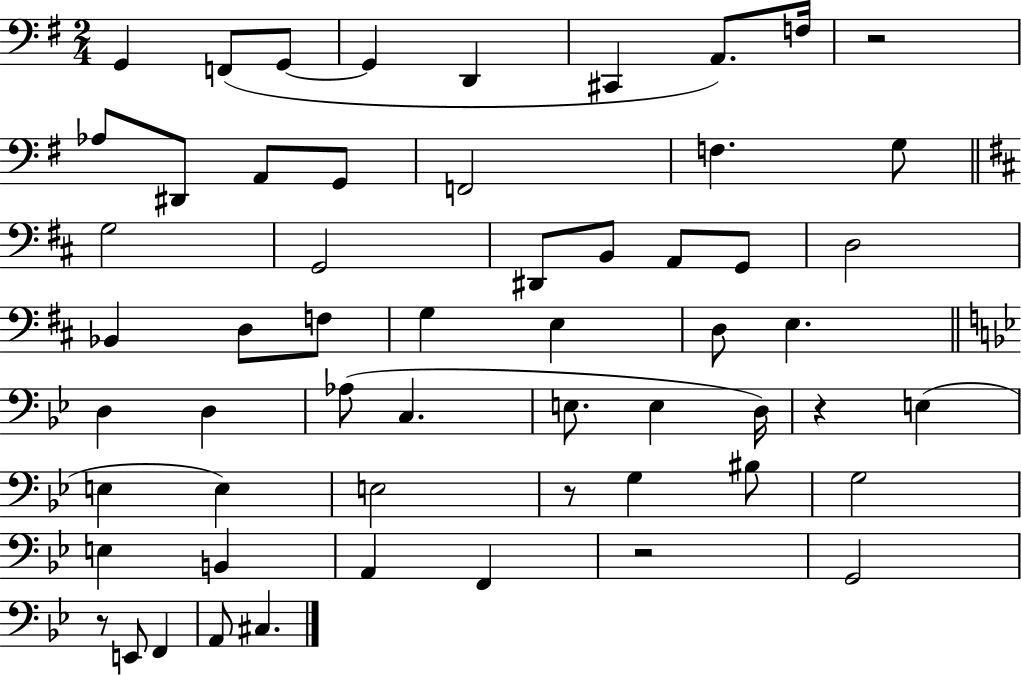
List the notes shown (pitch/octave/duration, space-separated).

G2/q F2/e G2/e G2/q D2/q C#2/q A2/e. F3/s R/h Ab3/e D#2/e A2/e G2/e F2/h F3/q. G3/e G3/h G2/h D#2/e B2/e A2/e G2/e D3/h Bb2/q D3/e F3/e G3/q E3/q D3/e E3/q. D3/q D3/q Ab3/e C3/q. E3/e. E3/q D3/s R/q E3/q E3/q E3/q E3/h R/e G3/q B#3/e G3/h E3/q B2/q A2/q F2/q R/h G2/h R/e E2/e F2/q A2/e C#3/q.